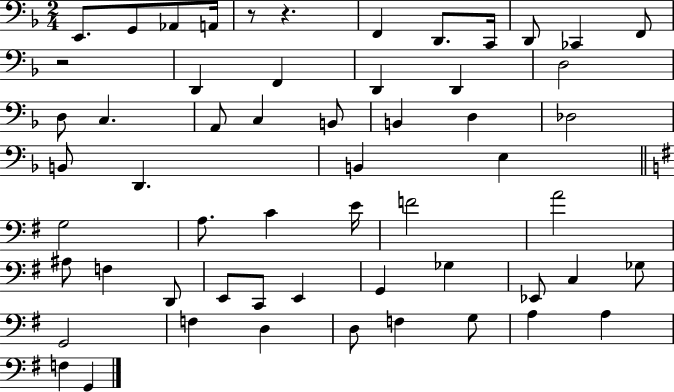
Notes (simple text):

E2/e. G2/e Ab2/e A2/s R/e R/q. F2/q D2/e. C2/s D2/e Cb2/q F2/e R/h D2/q F2/q D2/q D2/q D3/h D3/e C3/q. A2/e C3/q B2/e B2/q D3/q Db3/h B2/e D2/q. B2/q E3/q G3/h A3/e. C4/q E4/s F4/h A4/h A#3/e F3/q D2/e E2/e C2/e E2/q G2/q Gb3/q Eb2/e C3/q Gb3/e G2/h F3/q D3/q D3/e F3/q G3/e A3/q A3/q F3/q G2/q